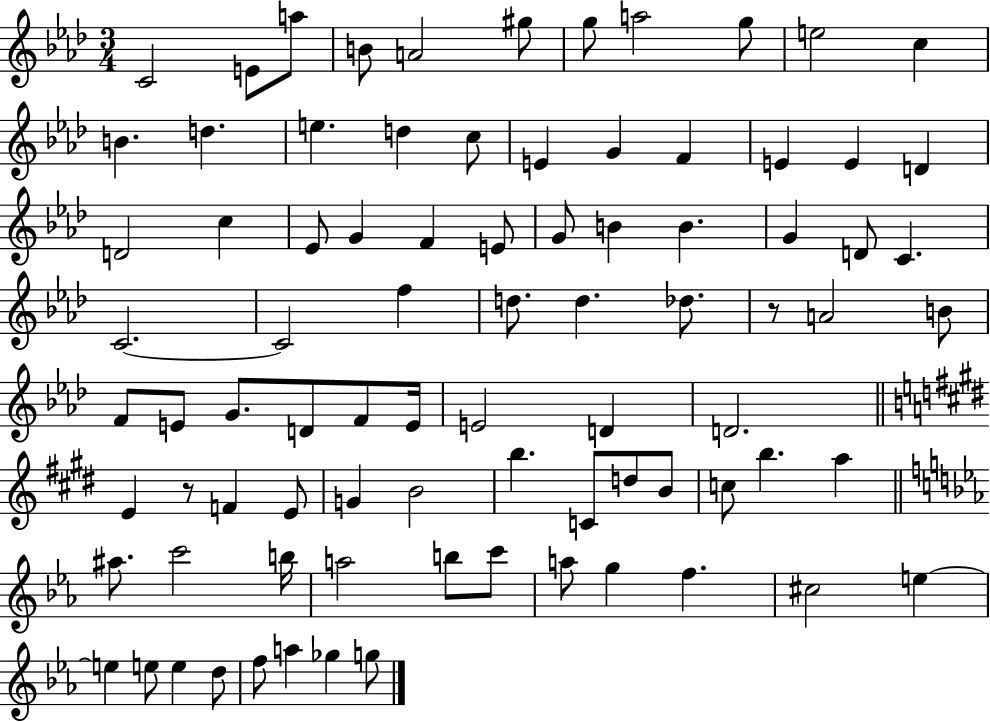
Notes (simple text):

C4/h E4/e A5/e B4/e A4/h G#5/e G5/e A5/h G5/e E5/h C5/q B4/q. D5/q. E5/q. D5/q C5/e E4/q G4/q F4/q E4/q E4/q D4/q D4/h C5/q Eb4/e G4/q F4/q E4/e G4/e B4/q B4/q. G4/q D4/e C4/q. C4/h. C4/h F5/q D5/e. D5/q. Db5/e. R/e A4/h B4/e F4/e E4/e G4/e. D4/e F4/e E4/s E4/h D4/q D4/h. E4/q R/e F4/q E4/e G4/q B4/h B5/q. C4/e D5/e B4/e C5/e B5/q. A5/q A#5/e. C6/h B5/s A5/h B5/e C6/e A5/e G5/q F5/q. C#5/h E5/q E5/q E5/e E5/q D5/e F5/e A5/q Gb5/q G5/e